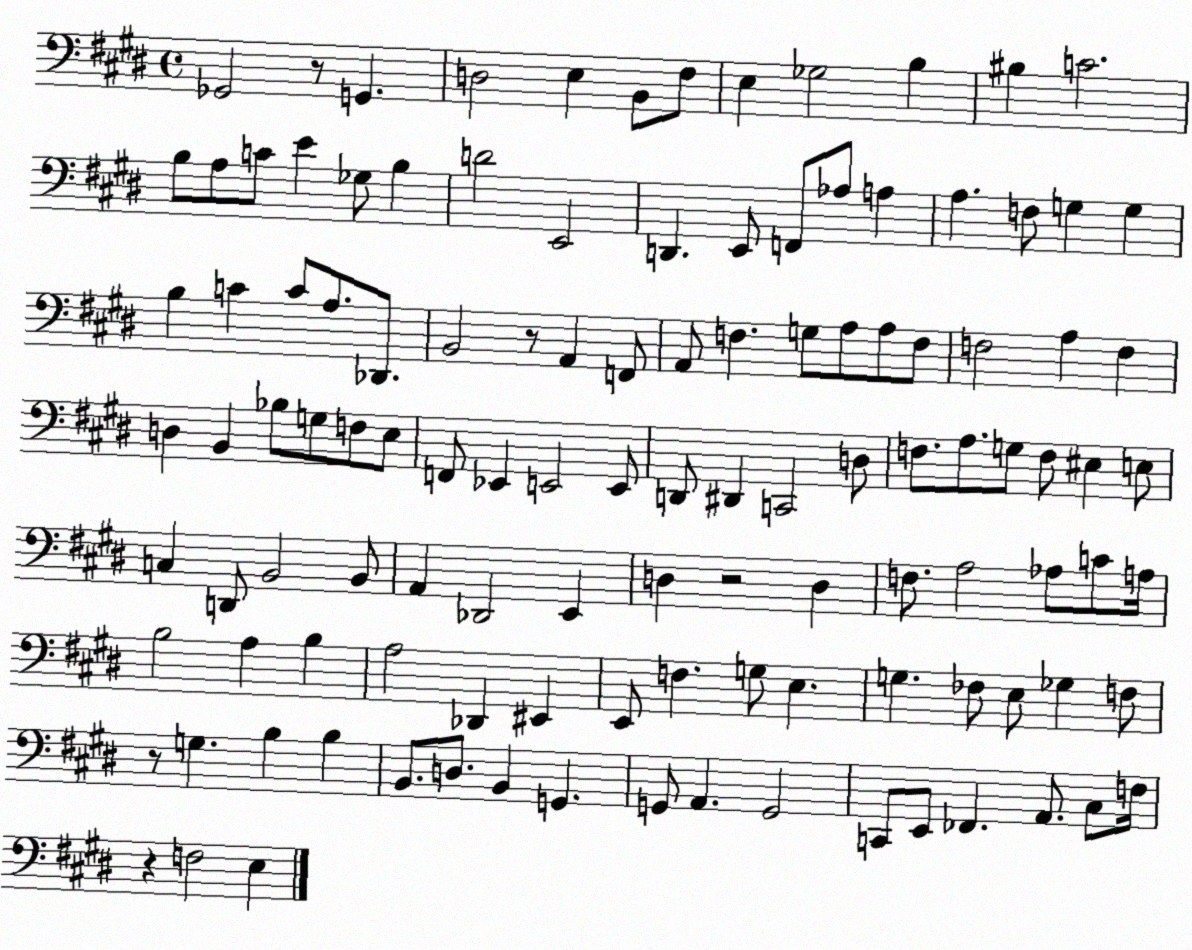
X:1
T:
M:C
L:1/8
K:E clef=bass
_G,,4 z =G,,3 | =D,4 E,2 B,, F, | E,2 _G,4 B,2 | ^B,2 =C6 |
B, A, =C E2 _G, B,2 | =D4 E,,4 | =D,,3 E,, =F,, _A, =A,2 | A,3 =F, =G,2 =G,2 |
B,2 =C2 =C A,3/2 _D,,3/2 | B,,4 z A,,2 =F,, | A,, =F,3 =G, A, A, =F, | =F,4 A,2 =F,2 |
=D,2 B,,2 _B, =G, =F, E, | =F,, _E,,2 =E,,4 =E,, | =D,, ^D,,2 =C,,4 =D, | =F,3/2 A,3/2 =G, =F, ^E,2 =E, |
=C,2 =D,, B,,4 B,, | A,,2 _D,,4 E,,2 | =D,2 z4 =D,2 | =F,3/2 A,4 _A, =C =A,/2 |
B,4 A,2 B,2 | A,4 _D,,2 ^E,,2 | E,, =F,3 =G, E,3 | =G,3 _F, E, _G,2 =F, |
z =G,3 B,2 B,2 | B,,3/2 =D,3/2 B,,2 =G,,3 | =G,, A,,3 =G,,4 | =C,, E,, _F,,3 A,,3/2 ^C, =F,/2 |
z2 =F,4 E,2 |]